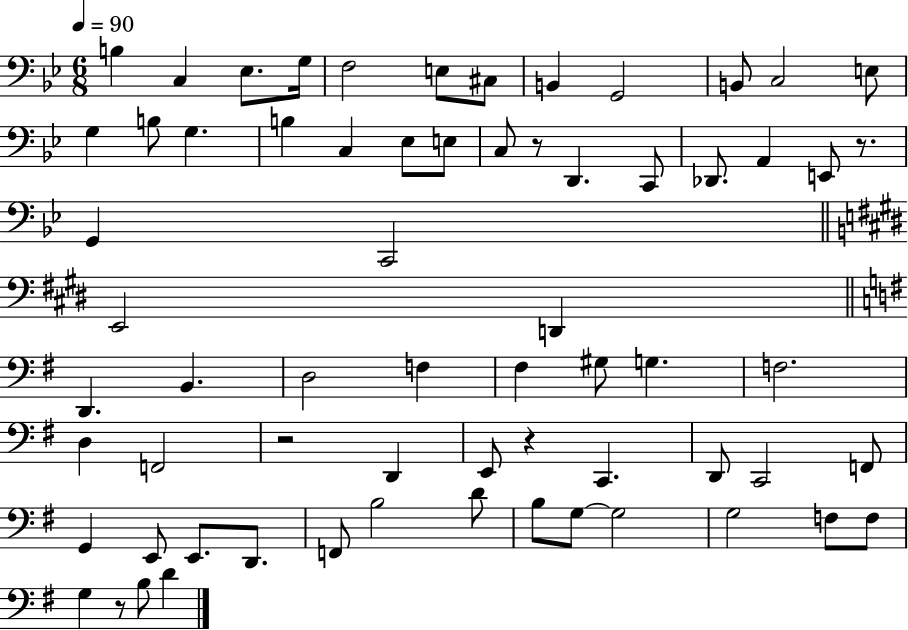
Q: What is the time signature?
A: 6/8